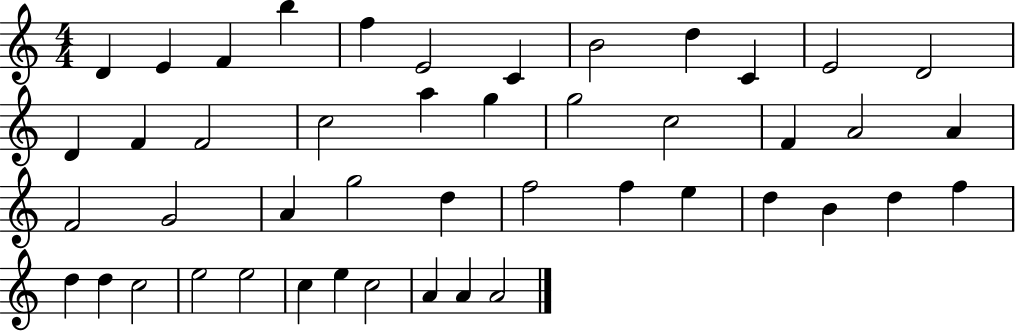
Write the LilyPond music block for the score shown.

{
  \clef treble
  \numericTimeSignature
  \time 4/4
  \key c \major
  d'4 e'4 f'4 b''4 | f''4 e'2 c'4 | b'2 d''4 c'4 | e'2 d'2 | \break d'4 f'4 f'2 | c''2 a''4 g''4 | g''2 c''2 | f'4 a'2 a'4 | \break f'2 g'2 | a'4 g''2 d''4 | f''2 f''4 e''4 | d''4 b'4 d''4 f''4 | \break d''4 d''4 c''2 | e''2 e''2 | c''4 e''4 c''2 | a'4 a'4 a'2 | \break \bar "|."
}